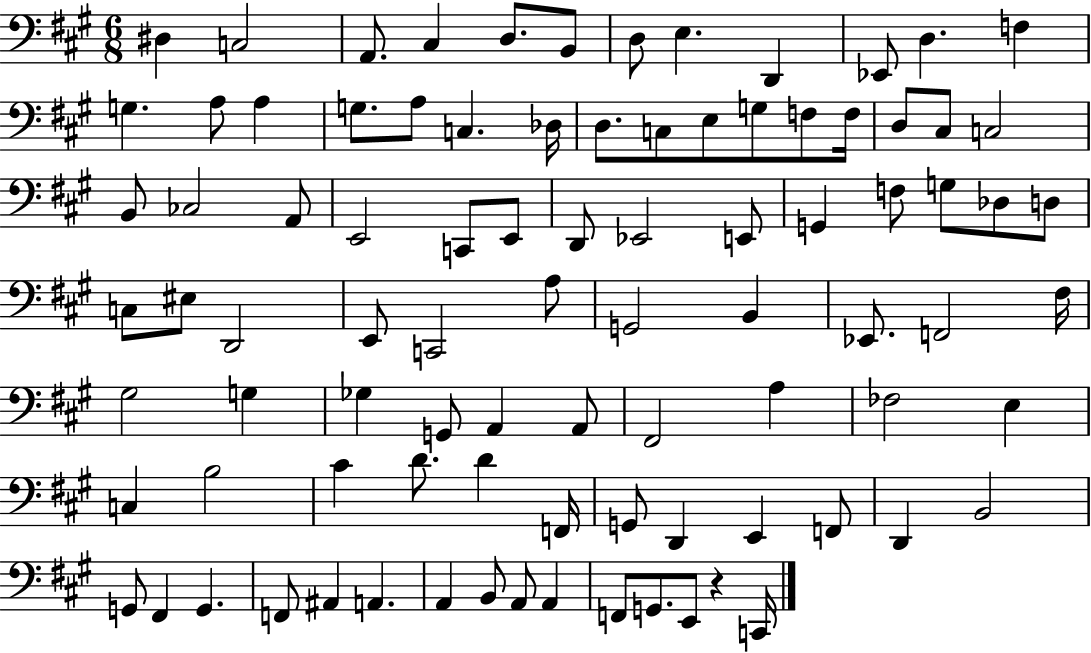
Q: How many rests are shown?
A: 1